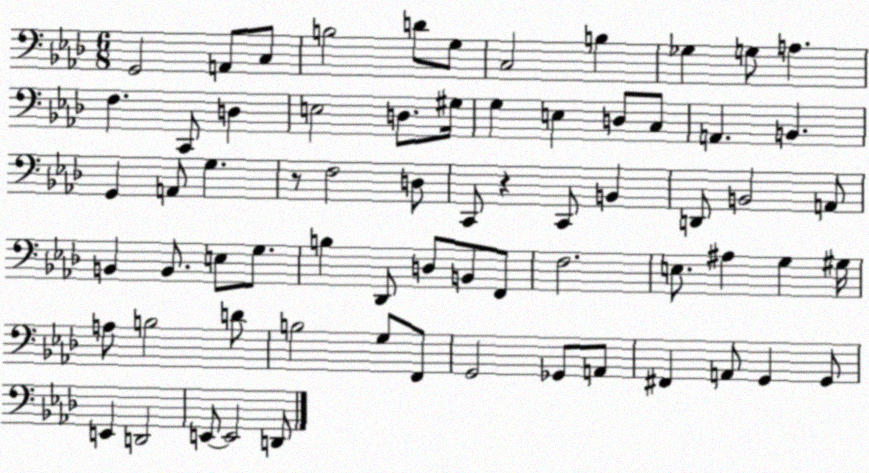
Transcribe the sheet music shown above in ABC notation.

X:1
T:
M:6/8
L:1/8
K:Ab clef=bass
G,,4 =A,, C, | =B,4 =D G, | C,4 =B,2 | _G,2 =G, =A,3 |
F,3 C,, =D,2 | =E,4 =D,3/2 ^G,/2 | G,2 =E,2 =D, C, | =A,,3 =B,,3 |
G,,2 =A,, G,3 | z F,4 =D, | C,, z2 C,, =B,,2 | =D,, =B,,4 =A,, |
=B,,2 =B,,3/2 =E, G,3/2 | =B,2 D,, =D, =B,, F,, | F,6 | =E,3/2 ^A,2 G,2 ^G,/2 |
=A, =B,4 =D | =B,4 G, F,, | G,,4 _G,, =A,, | ^F,,2 =A,, G,,2 G,, |
=E,,2 =D,,4 | =E,,- =E,,4 =D,, |]